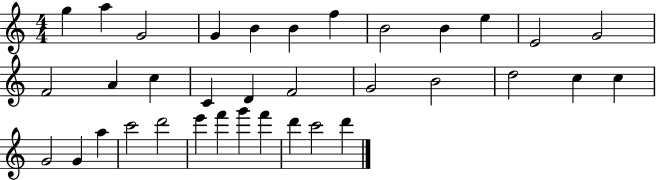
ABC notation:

X:1
T:
M:4/4
L:1/8
K:C
g2 a2 G4 | G2 B2 B2 f2 | B4 B2 e2 | E4 G4 |
F4 A2 c2 | C2 D2 F4 | G4 B4 | d4 c2 c2 |
G4 G2 a2 | c'4 d'4 | e'2 f'2 g'2 f'2 | d'2 c'4 d'2 |]